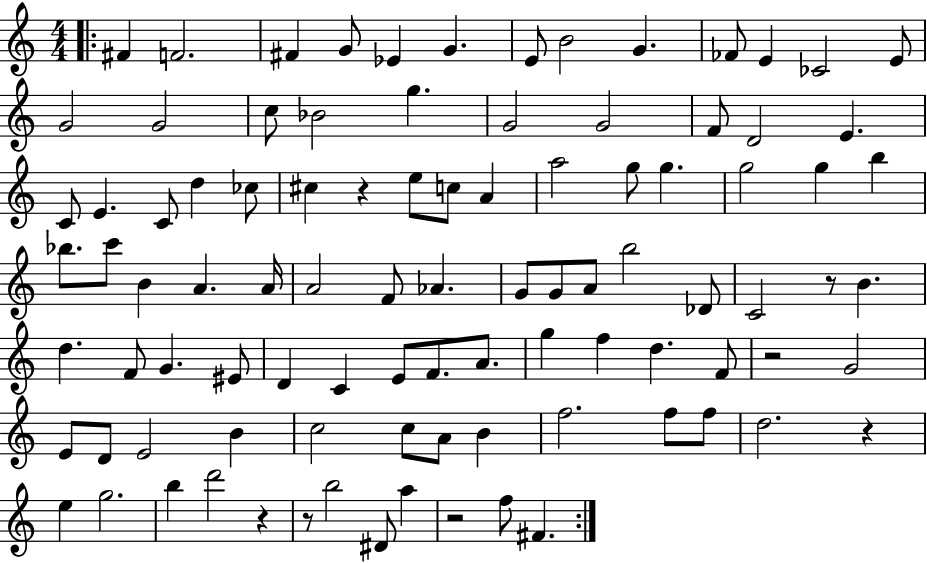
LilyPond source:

{
  \clef treble
  \numericTimeSignature
  \time 4/4
  \key c \major
  \repeat volta 2 { \bar ".|:" fis'4 f'2. | fis'4 g'8 ees'4 g'4. | e'8 b'2 g'4. | fes'8 e'4 ces'2 e'8 | \break g'2 g'2 | c''8 bes'2 g''4. | g'2 g'2 | f'8 d'2 e'4. | \break c'8 e'4. c'8 d''4 ces''8 | cis''4 r4 e''8 c''8 a'4 | a''2 g''8 g''4. | g''2 g''4 b''4 | \break bes''8. c'''8 b'4 a'4. a'16 | a'2 f'8 aes'4. | g'8 g'8 a'8 b''2 des'8 | c'2 r8 b'4. | \break d''4. f'8 g'4. eis'8 | d'4 c'4 e'8 f'8. a'8. | g''4 f''4 d''4. f'8 | r2 g'2 | \break e'8 d'8 e'2 b'4 | c''2 c''8 a'8 b'4 | f''2. f''8 f''8 | d''2. r4 | \break e''4 g''2. | b''4 d'''2 r4 | r8 b''2 dis'8 a''4 | r2 f''8 fis'4. | \break }
}